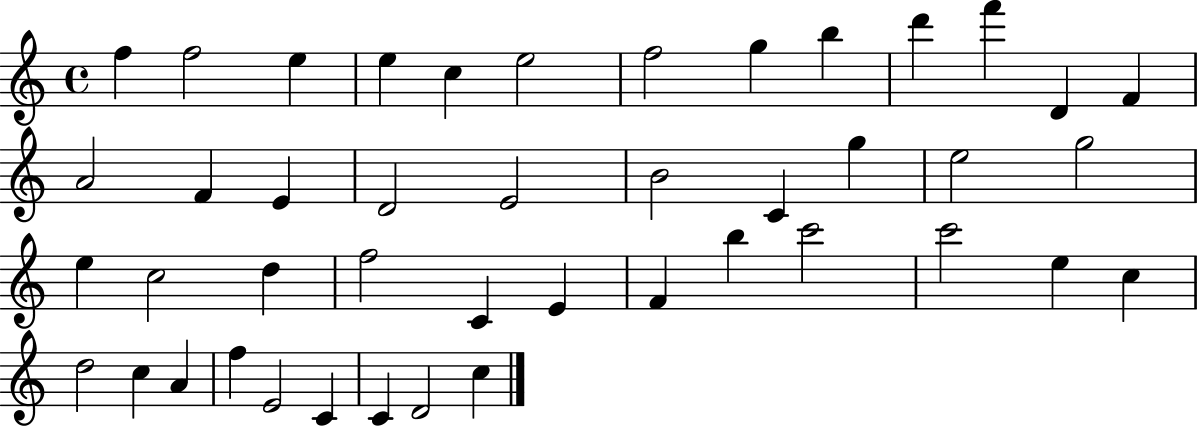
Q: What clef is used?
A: treble